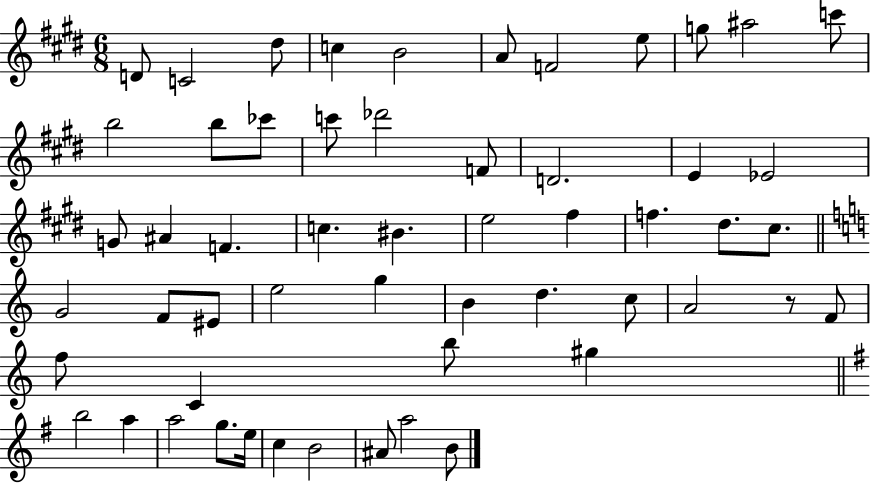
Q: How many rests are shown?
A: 1